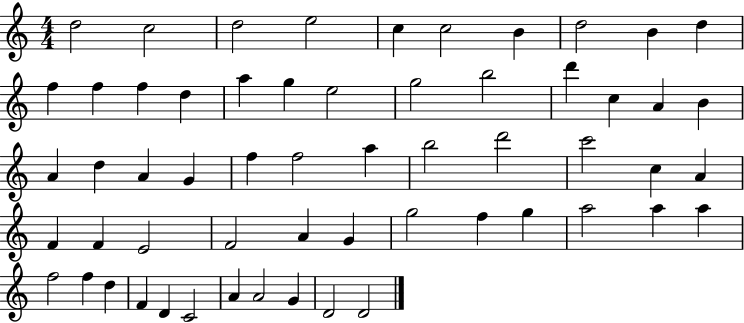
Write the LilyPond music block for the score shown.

{
  \clef treble
  \numericTimeSignature
  \time 4/4
  \key c \major
  d''2 c''2 | d''2 e''2 | c''4 c''2 b'4 | d''2 b'4 d''4 | \break f''4 f''4 f''4 d''4 | a''4 g''4 e''2 | g''2 b''2 | d'''4 c''4 a'4 b'4 | \break a'4 d''4 a'4 g'4 | f''4 f''2 a''4 | b''2 d'''2 | c'''2 c''4 a'4 | \break f'4 f'4 e'2 | f'2 a'4 g'4 | g''2 f''4 g''4 | a''2 a''4 a''4 | \break f''2 f''4 d''4 | f'4 d'4 c'2 | a'4 a'2 g'4 | d'2 d'2 | \break \bar "|."
}